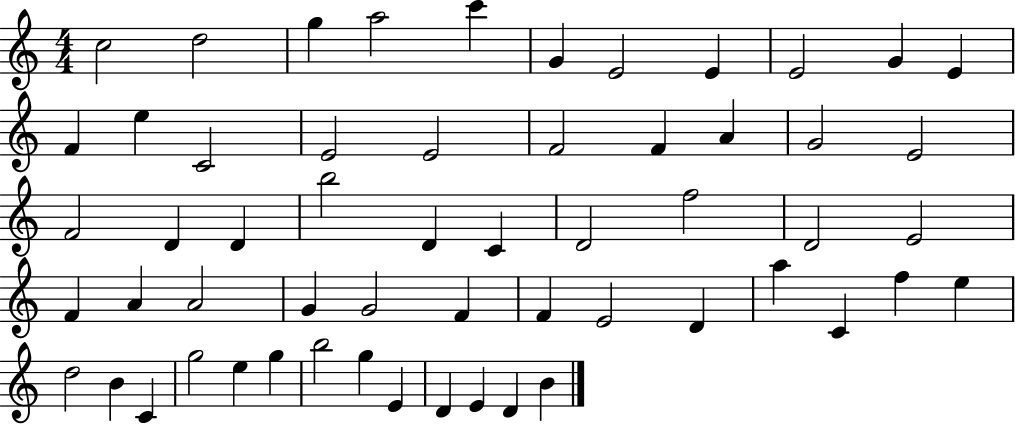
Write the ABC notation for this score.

X:1
T:
M:4/4
L:1/8
K:C
c4 d4 | g2 a4 c'2 | G2 E4 E2 | E4 G2 E2 |
F2 e2 C4 | E4 E4 | F4 F2 A2 | G4 E4 |
F4 D2 D2 | b4 D2 C2 | D4 f4 | D4 E4 |
F2 A2 A4 | G2 G4 F2 | F2 E4 D2 | a2 C2 f2 e2 |
d4 B2 C2 | g4 e2 g2 | b4 g2 E2 | D2 E2 D2 B2 |]